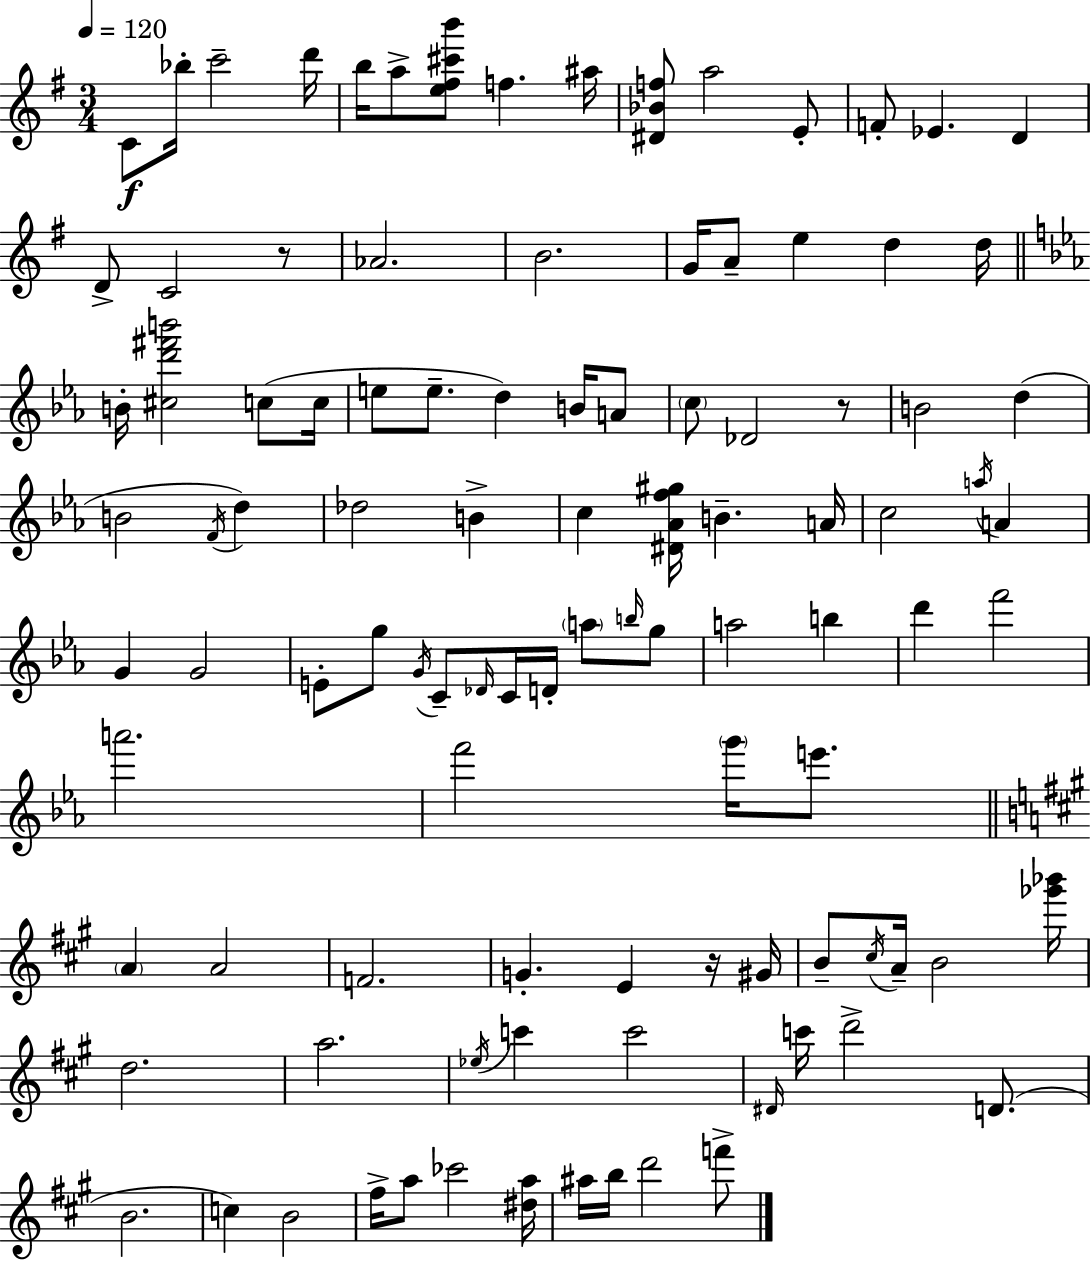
{
  \clef treble
  \numericTimeSignature
  \time 3/4
  \key e \minor
  \tempo 4 = 120
  c'8\f bes''16-. c'''2-- d'''16 | b''16 a''8-> <e'' fis'' cis''' b'''>8 f''4. ais''16 | <dis' bes' f''>8 a''2 e'8-. | f'8-. ees'4. d'4 | \break d'8-> c'2 r8 | aes'2. | b'2. | g'16 a'8-- e''4 d''4 d''16 | \break \bar "||" \break \key ees \major b'16-. <cis'' d''' fis''' b'''>2 c''8( c''16 | e''8 e''8.-- d''4) b'16 a'8 | \parenthesize c''8 des'2 r8 | b'2 d''4( | \break b'2 \acciaccatura { f'16 } d''4) | des''2 b'4-> | c''4 <dis' aes' f'' gis''>16 b'4.-- a'16 | c''2 \acciaccatura { a''16 } a'4 | \break g'4 g'2 | e'8-. g''8 \acciaccatura { g'16 } c'8-- \grace { des'16 } c'16 d'16-. \parenthesize a''8 \grace { b''16 } g''8 | a''2 b''4 | d'''4 f'''2 | \break a'''2. | f'''2 \parenthesize g'''16 e'''8. | \bar "||" \break \key a \major \parenthesize a'4 a'2 | f'2. | g'4.-. e'4 r16 gis'16 | b'8-- \acciaccatura { cis''16 } a'16-- b'2 <ges''' bes'''>16 | \break d''2. | a''2. | \acciaccatura { ees''16 } c'''4 c'''2 | \grace { dis'16 } c'''16 d'''2-> d'8.( | \break b'2. | c''4) b'2 | fis''16-> a''8 ces'''2 <dis'' a''>16 | ais''16 b''16 d'''2 f'''8-> | \break \bar "|."
}